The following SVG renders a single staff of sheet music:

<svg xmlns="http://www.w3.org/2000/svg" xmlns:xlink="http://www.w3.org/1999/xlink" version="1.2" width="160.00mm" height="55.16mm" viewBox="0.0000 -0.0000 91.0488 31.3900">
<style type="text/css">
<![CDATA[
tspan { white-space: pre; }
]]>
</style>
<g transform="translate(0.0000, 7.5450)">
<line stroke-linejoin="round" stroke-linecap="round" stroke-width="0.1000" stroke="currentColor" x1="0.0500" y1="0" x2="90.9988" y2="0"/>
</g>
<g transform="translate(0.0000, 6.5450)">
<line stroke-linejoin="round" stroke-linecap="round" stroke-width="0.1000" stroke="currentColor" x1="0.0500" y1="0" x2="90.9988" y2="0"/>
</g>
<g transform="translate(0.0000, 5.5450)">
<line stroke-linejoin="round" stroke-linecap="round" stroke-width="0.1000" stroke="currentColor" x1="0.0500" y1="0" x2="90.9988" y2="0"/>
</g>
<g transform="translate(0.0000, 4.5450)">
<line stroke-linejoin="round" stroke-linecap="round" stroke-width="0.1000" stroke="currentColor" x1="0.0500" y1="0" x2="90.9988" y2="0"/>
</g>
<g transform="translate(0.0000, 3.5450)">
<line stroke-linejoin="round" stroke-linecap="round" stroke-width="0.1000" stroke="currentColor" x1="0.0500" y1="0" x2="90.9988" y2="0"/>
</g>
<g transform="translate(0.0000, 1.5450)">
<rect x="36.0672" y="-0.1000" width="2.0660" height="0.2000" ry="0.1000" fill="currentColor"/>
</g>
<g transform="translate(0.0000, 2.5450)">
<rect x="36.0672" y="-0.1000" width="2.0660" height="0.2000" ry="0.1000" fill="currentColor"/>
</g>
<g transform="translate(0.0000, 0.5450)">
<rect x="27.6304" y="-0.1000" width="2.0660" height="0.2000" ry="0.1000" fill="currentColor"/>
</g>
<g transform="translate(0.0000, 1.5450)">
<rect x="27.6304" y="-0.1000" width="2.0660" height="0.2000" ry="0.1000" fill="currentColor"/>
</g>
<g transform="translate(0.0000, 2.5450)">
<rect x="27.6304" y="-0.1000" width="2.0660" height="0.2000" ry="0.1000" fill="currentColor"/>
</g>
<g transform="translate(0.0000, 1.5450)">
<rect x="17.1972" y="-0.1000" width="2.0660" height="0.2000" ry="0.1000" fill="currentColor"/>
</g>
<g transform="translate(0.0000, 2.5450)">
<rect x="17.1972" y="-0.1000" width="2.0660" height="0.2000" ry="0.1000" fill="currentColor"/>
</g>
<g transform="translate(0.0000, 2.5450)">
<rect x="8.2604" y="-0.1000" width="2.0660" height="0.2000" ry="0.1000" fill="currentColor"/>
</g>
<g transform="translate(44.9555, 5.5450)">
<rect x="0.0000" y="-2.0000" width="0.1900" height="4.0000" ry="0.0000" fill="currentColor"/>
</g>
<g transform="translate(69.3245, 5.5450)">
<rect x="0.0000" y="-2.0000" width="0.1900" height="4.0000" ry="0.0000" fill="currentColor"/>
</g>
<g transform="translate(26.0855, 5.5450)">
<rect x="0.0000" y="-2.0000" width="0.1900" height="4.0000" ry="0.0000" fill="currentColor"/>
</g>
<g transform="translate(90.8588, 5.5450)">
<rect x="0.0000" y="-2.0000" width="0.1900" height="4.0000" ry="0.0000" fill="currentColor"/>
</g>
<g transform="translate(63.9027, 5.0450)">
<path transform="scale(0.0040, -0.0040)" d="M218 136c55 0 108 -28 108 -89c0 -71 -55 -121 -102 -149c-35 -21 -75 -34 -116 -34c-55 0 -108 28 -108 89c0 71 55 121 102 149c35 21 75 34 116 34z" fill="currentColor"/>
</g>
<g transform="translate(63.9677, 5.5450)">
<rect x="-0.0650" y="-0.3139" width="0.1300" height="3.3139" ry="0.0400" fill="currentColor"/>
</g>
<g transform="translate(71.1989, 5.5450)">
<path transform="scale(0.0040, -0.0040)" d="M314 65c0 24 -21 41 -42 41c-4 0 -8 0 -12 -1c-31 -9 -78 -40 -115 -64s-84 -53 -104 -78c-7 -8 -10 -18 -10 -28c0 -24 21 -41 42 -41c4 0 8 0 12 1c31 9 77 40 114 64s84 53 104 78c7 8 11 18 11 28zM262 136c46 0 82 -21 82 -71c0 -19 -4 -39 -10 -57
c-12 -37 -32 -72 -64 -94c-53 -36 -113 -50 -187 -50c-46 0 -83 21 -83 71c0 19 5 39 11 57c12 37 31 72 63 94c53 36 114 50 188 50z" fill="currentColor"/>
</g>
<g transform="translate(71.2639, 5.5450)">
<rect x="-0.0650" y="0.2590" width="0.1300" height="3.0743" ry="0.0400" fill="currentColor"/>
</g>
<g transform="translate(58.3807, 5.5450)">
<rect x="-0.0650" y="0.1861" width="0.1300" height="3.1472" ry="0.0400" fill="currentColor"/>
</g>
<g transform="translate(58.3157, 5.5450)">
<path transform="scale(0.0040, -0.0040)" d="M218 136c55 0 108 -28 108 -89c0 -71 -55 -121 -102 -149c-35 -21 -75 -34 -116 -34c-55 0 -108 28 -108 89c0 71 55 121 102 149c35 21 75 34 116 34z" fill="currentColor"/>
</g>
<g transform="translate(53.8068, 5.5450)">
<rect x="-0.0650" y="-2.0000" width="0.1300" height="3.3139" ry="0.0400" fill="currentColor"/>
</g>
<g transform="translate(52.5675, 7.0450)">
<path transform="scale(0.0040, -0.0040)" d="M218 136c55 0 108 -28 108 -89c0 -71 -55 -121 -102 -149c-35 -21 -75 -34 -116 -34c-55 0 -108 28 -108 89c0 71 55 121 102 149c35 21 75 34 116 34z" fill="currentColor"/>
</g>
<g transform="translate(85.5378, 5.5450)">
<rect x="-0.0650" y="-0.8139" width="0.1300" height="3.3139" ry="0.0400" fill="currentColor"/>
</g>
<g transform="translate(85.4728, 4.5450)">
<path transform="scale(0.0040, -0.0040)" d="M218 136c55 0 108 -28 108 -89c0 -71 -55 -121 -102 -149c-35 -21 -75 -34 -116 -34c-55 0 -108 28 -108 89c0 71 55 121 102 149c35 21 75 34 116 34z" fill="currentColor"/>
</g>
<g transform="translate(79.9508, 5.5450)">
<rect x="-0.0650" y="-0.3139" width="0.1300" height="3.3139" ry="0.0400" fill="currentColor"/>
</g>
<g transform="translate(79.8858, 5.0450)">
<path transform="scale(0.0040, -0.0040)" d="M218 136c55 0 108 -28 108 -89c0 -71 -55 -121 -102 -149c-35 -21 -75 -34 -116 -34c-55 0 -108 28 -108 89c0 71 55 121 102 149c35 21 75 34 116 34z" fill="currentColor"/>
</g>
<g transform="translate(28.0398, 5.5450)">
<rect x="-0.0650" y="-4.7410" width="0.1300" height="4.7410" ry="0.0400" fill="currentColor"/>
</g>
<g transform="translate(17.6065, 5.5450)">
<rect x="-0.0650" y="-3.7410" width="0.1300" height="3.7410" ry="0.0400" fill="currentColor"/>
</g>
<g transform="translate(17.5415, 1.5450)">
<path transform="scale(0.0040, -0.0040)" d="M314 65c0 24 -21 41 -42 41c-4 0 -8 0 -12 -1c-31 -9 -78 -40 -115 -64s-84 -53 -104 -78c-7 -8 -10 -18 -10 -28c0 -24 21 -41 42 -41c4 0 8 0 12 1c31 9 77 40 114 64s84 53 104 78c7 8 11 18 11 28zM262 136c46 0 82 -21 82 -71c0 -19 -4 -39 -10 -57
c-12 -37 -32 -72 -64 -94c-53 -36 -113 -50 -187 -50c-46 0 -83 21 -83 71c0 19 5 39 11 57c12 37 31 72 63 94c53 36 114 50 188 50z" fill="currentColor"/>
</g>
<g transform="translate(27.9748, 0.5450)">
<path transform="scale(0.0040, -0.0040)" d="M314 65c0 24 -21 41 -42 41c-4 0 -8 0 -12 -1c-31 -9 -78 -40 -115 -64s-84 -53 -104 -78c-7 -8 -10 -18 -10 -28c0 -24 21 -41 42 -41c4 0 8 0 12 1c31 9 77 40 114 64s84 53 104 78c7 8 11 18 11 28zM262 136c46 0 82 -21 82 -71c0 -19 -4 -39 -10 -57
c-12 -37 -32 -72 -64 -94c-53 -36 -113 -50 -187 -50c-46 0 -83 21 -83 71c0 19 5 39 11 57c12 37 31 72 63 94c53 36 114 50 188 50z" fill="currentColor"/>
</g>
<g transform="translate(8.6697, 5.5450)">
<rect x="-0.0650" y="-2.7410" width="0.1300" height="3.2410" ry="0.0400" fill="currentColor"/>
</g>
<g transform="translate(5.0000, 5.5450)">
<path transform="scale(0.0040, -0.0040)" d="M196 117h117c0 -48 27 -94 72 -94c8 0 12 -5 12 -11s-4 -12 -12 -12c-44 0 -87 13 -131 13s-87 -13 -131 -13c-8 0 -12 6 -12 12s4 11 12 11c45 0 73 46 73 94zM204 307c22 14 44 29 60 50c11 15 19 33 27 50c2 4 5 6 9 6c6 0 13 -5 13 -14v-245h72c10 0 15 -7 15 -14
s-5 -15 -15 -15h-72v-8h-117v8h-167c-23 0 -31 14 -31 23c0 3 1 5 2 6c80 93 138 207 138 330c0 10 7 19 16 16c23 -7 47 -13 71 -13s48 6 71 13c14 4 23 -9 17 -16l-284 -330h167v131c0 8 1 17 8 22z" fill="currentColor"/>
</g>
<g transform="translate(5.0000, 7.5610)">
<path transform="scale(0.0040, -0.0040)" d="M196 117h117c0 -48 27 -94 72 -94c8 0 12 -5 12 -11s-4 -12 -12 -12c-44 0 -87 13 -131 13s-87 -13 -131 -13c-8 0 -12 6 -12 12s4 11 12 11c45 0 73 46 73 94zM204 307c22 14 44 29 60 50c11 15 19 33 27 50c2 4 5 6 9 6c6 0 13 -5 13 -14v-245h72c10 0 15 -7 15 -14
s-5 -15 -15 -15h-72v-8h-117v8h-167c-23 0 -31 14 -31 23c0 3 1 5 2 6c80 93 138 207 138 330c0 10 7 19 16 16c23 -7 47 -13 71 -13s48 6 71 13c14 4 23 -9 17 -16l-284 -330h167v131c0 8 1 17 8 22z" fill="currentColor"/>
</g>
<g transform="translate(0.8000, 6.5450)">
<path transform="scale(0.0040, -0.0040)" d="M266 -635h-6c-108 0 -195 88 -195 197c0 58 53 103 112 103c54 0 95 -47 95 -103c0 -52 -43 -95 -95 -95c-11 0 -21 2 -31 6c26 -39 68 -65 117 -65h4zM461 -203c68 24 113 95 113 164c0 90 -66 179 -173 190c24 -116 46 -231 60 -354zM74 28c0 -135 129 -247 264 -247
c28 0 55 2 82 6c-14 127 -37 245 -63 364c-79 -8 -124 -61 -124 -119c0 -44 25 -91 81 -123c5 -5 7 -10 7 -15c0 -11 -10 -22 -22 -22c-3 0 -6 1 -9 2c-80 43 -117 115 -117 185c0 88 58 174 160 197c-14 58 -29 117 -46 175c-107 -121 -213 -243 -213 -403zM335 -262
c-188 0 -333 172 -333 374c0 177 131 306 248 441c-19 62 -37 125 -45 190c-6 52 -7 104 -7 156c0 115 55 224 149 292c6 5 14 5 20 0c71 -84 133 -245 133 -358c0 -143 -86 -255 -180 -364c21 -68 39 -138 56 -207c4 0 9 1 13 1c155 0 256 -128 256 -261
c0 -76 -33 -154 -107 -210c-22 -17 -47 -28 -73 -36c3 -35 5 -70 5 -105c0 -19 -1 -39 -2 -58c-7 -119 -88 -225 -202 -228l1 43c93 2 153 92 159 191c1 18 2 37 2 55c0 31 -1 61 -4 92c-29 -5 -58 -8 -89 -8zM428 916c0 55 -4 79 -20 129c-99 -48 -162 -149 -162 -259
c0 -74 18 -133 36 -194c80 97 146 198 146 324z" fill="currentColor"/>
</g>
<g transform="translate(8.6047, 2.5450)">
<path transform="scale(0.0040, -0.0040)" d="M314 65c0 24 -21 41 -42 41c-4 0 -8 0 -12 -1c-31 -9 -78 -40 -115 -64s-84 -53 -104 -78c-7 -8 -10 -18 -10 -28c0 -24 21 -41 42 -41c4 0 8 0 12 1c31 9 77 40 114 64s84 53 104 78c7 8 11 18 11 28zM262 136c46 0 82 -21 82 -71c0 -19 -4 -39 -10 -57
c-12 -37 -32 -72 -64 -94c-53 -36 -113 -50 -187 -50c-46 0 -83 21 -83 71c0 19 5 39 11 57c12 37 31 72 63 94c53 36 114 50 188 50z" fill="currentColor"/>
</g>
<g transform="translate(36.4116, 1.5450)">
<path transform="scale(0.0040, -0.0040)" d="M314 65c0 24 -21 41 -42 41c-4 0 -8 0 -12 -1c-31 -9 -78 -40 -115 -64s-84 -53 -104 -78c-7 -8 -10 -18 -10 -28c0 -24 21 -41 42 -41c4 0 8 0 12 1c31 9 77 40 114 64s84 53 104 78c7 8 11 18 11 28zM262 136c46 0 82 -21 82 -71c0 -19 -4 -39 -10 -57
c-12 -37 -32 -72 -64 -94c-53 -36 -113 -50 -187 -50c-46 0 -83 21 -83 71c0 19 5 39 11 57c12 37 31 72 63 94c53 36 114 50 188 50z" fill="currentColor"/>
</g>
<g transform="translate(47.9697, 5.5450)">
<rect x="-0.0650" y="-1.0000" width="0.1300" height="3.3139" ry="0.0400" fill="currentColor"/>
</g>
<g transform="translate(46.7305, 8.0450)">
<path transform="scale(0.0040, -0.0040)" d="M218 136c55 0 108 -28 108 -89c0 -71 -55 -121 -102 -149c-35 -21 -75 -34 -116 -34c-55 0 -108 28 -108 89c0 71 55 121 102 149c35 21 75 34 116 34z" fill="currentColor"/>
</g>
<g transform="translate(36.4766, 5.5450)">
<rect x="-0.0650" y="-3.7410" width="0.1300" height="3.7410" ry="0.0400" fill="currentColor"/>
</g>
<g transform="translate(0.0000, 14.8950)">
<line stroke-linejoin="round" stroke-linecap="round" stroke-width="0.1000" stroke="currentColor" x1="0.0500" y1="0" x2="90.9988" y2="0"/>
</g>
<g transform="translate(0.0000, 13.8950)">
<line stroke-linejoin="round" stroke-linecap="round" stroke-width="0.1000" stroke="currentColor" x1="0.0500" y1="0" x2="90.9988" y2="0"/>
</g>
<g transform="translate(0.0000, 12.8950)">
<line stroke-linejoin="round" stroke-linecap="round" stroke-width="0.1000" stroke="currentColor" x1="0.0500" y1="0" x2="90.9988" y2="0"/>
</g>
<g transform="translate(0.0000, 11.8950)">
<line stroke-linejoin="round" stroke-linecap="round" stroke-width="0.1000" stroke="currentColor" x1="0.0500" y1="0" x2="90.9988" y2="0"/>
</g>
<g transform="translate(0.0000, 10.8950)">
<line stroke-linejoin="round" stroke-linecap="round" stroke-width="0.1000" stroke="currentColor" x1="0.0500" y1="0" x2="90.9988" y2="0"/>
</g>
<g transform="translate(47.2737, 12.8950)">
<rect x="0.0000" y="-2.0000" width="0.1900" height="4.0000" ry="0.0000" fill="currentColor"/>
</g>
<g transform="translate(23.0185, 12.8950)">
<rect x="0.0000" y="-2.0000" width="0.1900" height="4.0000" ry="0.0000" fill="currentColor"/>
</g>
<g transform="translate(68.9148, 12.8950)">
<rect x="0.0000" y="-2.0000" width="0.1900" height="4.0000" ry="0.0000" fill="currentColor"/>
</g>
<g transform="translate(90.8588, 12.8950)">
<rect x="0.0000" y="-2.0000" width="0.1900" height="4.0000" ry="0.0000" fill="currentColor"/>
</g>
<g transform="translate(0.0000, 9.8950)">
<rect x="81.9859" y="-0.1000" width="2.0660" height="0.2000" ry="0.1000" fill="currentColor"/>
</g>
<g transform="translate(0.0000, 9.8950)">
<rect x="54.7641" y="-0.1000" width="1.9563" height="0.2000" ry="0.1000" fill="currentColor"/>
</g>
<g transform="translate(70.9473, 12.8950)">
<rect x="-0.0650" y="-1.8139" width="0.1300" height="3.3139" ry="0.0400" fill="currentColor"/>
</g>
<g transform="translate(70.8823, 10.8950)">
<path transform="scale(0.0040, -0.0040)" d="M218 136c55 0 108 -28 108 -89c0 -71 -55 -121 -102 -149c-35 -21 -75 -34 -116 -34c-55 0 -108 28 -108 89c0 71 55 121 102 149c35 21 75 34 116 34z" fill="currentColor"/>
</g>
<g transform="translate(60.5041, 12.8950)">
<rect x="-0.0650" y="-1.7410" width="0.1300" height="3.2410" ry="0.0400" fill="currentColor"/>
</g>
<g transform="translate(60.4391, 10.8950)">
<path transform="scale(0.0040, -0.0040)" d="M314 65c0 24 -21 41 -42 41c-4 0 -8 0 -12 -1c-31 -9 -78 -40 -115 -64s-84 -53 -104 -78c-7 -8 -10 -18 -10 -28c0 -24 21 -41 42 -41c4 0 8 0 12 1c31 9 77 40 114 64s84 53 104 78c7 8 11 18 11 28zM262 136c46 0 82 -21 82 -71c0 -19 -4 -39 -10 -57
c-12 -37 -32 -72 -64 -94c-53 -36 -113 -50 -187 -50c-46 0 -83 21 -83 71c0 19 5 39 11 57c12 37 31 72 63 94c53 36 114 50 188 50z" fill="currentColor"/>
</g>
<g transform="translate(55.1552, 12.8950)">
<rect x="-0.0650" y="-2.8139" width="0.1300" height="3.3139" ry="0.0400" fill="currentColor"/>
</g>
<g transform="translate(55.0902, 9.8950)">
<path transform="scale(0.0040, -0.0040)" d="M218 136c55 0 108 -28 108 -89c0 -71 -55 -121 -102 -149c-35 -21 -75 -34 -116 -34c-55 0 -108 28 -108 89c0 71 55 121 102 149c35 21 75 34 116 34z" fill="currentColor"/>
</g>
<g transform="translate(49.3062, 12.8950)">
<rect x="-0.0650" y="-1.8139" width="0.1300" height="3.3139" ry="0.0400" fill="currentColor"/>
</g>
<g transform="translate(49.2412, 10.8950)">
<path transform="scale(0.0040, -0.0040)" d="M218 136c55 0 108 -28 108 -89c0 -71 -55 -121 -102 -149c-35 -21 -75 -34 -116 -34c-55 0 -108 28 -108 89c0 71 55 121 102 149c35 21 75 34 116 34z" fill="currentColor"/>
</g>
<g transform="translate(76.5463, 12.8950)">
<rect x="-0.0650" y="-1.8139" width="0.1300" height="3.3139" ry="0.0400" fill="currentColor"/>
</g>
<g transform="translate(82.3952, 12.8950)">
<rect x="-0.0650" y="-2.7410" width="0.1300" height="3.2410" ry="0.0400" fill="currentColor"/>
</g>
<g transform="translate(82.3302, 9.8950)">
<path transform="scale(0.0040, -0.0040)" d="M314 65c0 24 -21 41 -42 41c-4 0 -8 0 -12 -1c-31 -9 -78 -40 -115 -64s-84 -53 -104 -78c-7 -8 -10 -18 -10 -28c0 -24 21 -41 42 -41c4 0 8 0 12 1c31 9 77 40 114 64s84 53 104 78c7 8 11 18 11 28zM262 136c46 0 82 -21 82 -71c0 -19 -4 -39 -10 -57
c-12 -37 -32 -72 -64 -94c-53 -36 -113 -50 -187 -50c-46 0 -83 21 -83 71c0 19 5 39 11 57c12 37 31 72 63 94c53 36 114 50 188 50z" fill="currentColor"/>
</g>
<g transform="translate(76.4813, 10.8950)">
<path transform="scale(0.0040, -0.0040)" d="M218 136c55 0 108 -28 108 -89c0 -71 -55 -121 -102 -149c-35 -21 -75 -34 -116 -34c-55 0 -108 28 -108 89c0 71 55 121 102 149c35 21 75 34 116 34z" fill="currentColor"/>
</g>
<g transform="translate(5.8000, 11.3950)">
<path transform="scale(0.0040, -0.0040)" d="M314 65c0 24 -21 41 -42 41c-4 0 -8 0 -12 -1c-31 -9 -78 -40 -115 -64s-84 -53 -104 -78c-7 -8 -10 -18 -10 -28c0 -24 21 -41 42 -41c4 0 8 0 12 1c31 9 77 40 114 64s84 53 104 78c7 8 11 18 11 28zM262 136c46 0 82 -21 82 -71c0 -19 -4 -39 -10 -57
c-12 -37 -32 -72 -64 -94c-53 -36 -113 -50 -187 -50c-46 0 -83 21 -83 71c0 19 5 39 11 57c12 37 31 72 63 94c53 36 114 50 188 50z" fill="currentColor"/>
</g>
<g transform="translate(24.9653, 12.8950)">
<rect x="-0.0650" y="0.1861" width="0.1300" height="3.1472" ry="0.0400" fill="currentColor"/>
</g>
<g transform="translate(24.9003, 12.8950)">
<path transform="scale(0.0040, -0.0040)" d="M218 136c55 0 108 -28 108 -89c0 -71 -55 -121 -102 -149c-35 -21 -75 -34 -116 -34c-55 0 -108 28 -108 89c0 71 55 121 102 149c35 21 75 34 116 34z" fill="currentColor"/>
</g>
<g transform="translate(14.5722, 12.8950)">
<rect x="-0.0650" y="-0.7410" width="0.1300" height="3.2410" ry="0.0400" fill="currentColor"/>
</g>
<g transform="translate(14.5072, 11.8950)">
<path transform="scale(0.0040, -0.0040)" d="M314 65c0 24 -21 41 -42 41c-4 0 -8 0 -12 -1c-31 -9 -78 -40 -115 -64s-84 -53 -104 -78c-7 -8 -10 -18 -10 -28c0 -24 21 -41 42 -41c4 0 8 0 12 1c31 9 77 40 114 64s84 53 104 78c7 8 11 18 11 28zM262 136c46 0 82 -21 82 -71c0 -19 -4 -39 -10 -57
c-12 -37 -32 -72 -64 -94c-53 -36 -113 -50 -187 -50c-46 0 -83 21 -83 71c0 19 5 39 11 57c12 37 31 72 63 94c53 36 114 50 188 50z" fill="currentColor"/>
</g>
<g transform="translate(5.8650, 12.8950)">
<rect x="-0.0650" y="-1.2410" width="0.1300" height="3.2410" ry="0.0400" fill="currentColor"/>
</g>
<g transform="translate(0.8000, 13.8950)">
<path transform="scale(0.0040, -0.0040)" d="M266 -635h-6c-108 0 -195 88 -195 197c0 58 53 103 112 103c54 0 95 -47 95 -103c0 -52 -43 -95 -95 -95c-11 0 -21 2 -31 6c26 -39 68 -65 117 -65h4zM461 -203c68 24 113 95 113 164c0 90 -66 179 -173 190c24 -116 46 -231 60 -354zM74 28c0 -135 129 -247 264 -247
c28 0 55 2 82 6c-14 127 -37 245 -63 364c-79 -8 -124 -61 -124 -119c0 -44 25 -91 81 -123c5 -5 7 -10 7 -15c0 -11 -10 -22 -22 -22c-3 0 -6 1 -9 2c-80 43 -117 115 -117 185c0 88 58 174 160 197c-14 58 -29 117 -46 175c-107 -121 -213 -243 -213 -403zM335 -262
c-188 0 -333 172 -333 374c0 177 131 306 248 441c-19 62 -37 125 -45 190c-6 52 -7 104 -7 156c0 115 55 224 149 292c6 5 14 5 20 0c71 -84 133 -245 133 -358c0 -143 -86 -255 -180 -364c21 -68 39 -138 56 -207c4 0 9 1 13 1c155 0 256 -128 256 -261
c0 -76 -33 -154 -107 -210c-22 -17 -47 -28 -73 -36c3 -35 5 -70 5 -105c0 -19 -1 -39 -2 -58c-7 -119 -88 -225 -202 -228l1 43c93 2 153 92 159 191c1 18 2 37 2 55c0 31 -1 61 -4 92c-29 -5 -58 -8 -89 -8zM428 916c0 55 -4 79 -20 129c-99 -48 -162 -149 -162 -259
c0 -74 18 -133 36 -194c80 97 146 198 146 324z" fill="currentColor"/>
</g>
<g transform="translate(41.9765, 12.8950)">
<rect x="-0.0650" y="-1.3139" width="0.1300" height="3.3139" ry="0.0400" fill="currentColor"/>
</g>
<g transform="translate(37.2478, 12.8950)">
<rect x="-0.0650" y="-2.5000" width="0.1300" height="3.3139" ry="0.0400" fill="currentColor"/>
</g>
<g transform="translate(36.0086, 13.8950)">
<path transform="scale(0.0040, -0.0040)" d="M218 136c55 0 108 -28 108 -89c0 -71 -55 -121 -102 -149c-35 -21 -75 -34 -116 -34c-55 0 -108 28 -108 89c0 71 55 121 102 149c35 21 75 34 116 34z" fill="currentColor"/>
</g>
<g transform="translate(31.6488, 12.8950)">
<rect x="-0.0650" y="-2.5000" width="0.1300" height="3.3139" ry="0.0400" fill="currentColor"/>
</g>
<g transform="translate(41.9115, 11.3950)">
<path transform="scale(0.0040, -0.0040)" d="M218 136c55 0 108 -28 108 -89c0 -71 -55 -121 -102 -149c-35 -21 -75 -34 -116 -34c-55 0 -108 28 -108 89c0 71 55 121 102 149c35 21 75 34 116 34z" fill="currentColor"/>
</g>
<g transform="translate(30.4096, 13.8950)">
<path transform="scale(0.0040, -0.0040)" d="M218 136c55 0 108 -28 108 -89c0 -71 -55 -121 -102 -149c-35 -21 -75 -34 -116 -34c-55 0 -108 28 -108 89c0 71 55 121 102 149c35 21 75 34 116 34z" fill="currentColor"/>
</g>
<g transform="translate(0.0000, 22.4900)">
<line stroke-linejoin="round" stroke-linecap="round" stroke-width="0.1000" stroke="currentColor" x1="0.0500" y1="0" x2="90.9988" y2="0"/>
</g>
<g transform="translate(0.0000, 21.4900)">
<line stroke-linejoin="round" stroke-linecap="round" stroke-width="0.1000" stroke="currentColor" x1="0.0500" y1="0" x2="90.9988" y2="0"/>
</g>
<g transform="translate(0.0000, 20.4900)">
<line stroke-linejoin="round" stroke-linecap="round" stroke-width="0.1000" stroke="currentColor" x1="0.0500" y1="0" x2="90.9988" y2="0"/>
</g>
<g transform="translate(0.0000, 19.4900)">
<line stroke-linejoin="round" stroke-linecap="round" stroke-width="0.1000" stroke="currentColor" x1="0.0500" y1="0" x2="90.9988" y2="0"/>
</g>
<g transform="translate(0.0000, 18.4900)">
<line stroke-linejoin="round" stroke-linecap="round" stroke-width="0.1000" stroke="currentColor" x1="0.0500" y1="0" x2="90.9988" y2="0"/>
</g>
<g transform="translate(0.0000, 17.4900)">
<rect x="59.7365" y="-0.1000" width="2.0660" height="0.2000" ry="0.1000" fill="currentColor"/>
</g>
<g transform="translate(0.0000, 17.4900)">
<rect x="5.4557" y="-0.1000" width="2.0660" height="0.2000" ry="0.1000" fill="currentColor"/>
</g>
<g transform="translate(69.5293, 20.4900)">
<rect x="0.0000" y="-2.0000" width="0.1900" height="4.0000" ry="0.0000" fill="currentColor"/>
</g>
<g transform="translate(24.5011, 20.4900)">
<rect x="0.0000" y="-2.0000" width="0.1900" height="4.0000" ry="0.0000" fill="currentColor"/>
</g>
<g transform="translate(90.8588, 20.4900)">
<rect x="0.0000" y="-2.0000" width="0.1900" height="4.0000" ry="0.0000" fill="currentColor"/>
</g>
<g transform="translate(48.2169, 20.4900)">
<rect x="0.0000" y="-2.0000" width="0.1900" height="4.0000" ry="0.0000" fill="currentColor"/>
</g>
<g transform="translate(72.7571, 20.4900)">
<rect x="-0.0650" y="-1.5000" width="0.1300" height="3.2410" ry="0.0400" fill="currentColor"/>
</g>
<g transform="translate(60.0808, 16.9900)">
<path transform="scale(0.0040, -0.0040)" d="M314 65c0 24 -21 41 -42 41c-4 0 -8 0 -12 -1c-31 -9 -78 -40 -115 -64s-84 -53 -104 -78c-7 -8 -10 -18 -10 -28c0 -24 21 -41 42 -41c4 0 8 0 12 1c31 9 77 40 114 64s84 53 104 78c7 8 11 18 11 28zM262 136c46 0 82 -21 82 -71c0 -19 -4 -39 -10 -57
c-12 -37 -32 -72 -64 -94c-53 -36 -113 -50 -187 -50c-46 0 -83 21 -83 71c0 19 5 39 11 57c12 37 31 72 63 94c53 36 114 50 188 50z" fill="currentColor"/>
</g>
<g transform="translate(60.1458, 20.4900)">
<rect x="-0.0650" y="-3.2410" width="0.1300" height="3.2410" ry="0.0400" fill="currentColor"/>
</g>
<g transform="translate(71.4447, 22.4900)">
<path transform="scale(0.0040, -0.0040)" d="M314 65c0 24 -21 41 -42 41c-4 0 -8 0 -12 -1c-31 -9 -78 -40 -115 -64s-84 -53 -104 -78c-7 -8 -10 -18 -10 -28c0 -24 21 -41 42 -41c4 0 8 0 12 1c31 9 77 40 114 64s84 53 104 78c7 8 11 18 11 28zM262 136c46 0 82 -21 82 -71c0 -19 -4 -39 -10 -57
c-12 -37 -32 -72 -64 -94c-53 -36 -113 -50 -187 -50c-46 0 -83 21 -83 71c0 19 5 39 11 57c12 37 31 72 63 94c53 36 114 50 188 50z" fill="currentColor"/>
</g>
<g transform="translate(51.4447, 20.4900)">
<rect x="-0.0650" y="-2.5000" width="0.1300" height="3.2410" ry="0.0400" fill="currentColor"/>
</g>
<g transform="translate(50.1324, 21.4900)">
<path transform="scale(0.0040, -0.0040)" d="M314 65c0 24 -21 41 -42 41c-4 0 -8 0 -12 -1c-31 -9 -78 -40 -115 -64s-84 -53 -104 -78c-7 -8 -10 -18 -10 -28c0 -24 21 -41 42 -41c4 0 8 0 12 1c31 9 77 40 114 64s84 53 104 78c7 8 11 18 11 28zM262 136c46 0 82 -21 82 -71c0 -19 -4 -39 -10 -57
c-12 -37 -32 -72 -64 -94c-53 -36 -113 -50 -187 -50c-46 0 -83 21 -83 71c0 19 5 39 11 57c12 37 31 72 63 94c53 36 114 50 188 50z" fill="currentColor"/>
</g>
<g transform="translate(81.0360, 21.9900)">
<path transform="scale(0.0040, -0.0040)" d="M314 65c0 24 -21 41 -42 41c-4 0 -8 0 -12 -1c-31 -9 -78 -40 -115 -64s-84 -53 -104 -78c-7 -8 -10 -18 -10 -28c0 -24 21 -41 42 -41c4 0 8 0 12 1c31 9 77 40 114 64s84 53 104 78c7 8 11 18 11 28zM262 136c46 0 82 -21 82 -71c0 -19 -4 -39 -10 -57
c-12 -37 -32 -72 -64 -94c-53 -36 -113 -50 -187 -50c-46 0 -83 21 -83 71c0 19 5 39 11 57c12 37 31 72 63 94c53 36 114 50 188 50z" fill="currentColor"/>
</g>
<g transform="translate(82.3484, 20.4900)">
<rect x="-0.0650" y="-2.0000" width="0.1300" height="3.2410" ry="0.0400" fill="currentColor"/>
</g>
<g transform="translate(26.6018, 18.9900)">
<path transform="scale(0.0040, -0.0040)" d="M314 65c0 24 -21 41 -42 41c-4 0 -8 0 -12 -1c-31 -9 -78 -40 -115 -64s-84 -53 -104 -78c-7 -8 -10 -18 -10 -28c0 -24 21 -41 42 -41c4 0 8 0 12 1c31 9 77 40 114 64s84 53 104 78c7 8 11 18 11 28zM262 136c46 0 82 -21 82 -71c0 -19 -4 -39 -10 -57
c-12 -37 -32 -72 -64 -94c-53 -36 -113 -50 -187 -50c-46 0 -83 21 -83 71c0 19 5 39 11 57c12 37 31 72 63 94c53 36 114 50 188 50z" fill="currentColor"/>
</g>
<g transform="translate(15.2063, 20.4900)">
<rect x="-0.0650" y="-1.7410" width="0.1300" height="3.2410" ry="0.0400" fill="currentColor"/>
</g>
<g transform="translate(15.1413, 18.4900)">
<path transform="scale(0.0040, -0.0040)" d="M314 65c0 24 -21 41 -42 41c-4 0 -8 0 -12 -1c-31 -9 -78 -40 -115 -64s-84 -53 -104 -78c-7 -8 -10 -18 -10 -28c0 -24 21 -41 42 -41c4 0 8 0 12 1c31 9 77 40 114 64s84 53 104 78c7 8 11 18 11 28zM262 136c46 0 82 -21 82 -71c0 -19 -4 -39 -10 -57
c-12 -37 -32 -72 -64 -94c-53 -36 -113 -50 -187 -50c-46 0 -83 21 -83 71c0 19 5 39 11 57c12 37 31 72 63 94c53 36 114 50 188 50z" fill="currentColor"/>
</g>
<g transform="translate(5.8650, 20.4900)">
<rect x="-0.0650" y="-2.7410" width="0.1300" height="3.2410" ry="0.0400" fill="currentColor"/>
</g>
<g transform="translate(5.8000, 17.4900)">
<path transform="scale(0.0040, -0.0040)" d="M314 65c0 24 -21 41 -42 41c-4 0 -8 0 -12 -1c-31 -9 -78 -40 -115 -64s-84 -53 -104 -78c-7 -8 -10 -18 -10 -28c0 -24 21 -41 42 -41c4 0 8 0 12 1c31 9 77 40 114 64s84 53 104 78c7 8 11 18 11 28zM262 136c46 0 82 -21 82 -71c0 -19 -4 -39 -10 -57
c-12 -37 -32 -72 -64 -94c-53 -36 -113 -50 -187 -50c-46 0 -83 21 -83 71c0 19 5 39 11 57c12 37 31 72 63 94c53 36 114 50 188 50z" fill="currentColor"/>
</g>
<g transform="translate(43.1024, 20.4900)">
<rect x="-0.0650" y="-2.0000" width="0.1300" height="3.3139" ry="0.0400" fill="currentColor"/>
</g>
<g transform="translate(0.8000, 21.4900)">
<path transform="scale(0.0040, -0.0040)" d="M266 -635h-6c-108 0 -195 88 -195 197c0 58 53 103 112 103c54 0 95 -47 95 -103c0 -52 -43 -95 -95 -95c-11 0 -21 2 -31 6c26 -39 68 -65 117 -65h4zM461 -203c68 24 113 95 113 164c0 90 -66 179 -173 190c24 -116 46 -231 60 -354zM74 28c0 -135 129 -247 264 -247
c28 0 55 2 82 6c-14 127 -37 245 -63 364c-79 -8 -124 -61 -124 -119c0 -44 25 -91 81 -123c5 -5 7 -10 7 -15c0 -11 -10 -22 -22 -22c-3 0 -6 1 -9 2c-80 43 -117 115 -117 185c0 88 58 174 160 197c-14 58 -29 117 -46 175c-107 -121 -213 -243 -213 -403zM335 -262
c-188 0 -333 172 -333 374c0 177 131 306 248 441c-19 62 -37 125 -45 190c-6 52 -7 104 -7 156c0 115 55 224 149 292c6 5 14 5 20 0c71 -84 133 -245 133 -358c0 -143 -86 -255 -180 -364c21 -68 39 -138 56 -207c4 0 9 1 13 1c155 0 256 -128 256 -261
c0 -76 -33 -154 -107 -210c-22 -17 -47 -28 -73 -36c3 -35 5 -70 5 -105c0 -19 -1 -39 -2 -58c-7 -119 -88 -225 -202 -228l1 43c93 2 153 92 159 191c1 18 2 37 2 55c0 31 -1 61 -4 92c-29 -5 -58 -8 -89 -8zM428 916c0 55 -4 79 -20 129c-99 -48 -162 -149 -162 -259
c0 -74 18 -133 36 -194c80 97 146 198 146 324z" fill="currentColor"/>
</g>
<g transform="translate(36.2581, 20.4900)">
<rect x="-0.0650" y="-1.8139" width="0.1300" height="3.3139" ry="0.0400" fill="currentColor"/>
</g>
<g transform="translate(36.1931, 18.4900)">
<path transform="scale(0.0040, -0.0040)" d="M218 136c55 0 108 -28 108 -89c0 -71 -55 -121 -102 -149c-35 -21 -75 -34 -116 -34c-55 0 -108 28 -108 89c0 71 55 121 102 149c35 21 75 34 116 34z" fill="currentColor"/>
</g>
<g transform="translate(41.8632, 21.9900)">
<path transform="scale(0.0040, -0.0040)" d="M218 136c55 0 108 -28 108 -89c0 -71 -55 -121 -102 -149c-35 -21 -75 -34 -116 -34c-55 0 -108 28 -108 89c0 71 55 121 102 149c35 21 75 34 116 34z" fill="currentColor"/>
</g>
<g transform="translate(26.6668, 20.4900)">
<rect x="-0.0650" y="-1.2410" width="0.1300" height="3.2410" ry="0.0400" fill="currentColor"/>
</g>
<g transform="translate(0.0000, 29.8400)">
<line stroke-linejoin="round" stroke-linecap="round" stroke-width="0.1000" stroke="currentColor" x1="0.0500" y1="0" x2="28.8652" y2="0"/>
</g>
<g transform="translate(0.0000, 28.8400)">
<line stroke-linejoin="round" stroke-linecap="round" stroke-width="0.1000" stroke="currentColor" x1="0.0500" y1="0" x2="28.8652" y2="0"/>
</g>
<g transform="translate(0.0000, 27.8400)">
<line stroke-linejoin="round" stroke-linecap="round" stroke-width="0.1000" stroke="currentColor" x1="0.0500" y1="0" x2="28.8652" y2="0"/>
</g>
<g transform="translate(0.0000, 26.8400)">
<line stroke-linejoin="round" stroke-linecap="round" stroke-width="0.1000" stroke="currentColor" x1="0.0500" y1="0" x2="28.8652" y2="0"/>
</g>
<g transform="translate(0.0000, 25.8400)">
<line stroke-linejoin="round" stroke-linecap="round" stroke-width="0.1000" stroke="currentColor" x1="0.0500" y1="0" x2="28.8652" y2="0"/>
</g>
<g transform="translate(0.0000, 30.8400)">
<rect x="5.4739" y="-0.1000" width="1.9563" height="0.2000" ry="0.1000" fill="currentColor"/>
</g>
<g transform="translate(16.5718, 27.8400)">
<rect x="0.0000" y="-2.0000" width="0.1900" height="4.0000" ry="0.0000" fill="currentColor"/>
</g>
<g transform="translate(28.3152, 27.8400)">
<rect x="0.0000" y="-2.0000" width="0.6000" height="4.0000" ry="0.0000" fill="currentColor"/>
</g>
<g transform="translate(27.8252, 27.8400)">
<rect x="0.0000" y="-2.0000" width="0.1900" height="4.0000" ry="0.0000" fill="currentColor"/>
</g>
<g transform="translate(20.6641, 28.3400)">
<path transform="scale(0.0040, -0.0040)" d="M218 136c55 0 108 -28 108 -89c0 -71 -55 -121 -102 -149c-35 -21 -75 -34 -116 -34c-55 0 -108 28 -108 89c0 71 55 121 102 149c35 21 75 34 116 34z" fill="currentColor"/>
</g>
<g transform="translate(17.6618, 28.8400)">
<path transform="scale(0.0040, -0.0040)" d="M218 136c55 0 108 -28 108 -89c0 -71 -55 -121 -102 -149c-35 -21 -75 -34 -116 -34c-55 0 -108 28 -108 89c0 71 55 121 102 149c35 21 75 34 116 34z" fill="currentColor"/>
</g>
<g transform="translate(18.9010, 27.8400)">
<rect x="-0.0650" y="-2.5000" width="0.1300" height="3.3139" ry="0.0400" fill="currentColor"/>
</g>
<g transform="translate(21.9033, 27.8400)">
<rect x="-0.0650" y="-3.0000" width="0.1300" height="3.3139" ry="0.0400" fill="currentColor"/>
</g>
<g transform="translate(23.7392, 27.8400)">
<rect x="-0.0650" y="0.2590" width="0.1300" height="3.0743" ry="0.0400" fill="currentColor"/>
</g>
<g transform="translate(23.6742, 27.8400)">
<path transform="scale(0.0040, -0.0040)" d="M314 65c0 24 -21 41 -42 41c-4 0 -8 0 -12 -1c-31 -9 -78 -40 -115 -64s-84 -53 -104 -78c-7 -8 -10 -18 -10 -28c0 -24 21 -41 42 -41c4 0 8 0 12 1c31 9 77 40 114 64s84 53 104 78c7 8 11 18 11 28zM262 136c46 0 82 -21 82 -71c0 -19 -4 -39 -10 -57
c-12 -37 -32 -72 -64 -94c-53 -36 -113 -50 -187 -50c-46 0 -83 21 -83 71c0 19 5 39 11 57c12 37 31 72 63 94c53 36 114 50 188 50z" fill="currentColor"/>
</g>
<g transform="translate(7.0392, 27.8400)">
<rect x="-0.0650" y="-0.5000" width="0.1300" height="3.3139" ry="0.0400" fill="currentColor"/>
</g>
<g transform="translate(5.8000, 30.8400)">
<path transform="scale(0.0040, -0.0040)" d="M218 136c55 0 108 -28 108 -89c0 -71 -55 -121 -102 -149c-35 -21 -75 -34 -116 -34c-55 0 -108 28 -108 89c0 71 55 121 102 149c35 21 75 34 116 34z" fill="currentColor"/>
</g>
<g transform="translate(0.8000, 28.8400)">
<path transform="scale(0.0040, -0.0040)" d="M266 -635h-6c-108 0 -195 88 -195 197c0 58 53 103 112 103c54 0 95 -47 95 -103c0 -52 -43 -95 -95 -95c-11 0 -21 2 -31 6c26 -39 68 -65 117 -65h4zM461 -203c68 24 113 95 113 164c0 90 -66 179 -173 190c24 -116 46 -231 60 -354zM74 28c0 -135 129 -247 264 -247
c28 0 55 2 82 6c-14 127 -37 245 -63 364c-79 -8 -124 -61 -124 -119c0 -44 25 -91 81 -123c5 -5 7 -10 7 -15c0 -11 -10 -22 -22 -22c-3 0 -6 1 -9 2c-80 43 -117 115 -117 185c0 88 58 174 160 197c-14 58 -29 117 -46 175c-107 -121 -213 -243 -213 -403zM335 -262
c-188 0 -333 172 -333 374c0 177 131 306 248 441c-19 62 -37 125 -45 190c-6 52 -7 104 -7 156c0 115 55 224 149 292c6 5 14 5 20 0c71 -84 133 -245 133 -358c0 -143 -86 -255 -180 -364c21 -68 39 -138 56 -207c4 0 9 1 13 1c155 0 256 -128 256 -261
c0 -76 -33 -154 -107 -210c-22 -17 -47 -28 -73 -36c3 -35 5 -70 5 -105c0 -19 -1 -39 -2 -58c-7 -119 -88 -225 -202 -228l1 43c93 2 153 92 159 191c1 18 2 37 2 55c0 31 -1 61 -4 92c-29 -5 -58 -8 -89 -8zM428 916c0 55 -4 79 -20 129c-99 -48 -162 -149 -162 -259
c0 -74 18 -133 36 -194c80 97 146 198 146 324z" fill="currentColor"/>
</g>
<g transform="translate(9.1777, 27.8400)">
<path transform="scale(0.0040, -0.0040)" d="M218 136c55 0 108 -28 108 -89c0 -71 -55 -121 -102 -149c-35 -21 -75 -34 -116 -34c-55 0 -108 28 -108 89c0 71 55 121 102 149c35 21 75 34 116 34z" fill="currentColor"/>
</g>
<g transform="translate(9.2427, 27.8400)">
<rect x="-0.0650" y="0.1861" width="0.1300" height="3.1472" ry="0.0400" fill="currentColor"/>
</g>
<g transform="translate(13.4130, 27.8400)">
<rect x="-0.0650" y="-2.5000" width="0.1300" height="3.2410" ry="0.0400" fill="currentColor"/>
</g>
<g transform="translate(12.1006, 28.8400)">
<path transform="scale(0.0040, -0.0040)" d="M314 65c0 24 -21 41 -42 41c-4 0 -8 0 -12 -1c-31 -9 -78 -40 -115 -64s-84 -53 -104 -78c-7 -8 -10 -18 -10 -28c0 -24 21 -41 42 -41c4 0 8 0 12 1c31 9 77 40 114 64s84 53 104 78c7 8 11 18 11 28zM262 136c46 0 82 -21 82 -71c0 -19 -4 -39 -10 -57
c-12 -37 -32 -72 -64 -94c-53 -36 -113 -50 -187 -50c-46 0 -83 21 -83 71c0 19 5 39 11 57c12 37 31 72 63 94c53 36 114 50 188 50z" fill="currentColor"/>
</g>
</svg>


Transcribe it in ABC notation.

X:1
T:
M:4/4
L:1/8
K:C
a4 c'4 | e'4 c'4 | D2 F2 B2 c2 | B4 c2 d2 |
e4 d4 | B2 G2 G2 e2 | f2 a2 f4 | f2 f2 a4 |
a4 f4 | e4 f2 F2 | G4 b4 | E4 F4 |
C2 B2 G4 | G2 A2 B4 |]